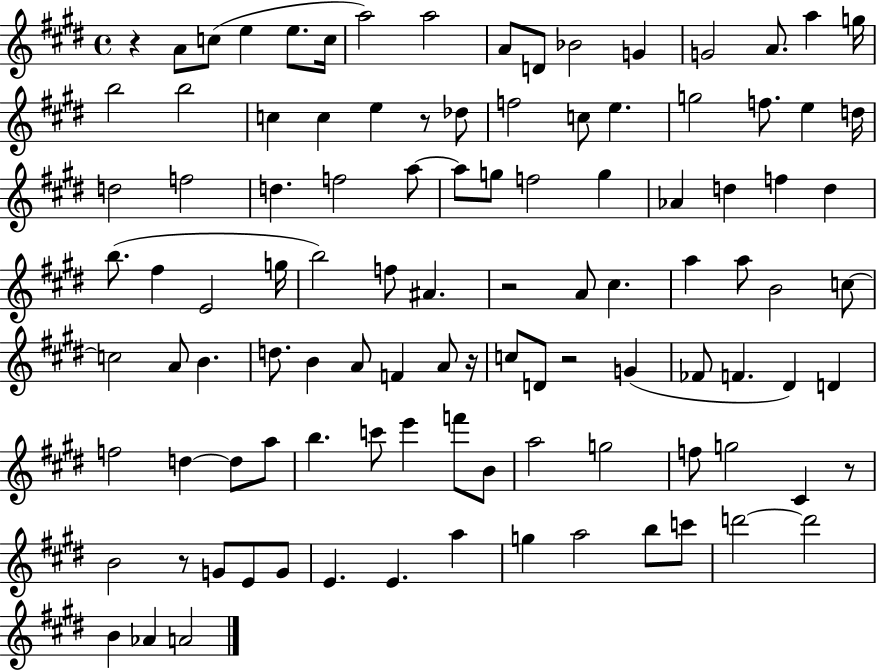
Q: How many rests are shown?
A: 7